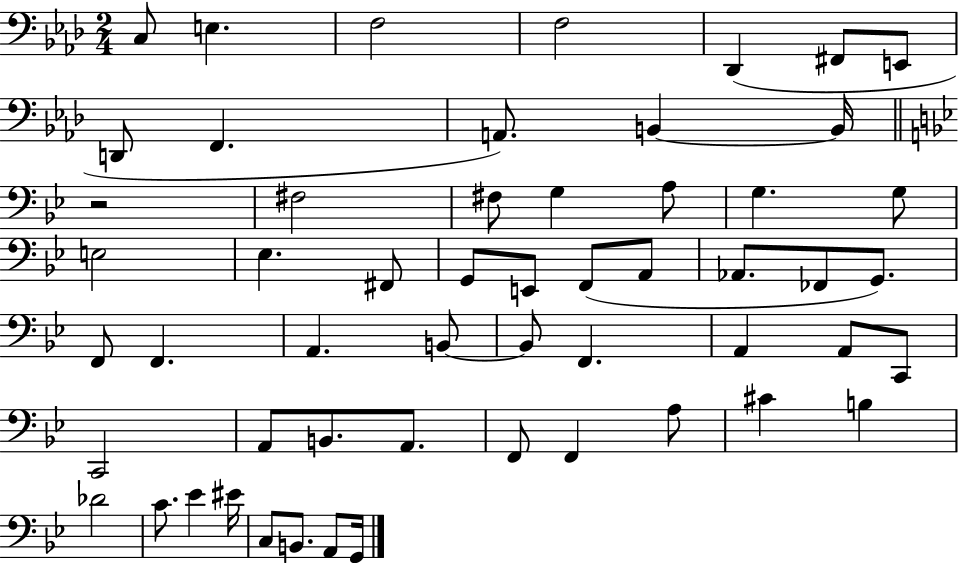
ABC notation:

X:1
T:
M:2/4
L:1/8
K:Ab clef=bass
C, =E,3 | F,4 | F,4 | (D,,2 ^F,, =E,, |
=D,, F,,3 | =A,,3/2) =B,,2- =B,,/2 ||
K:Bb clef=bass
z4 | ^F,4 | ^F, G,2 A, | G,3 G, |
=E,4 | E,3 ^F,, | G,, =E,, (F,, A,, | _A,,3/2 _F,, G,,3/2) |
F,, F,,3 | A,,3 =B,,- | =B,, F,,3 | A,,2 A,, C,, |
C,,4 | A,, =B,,3/2 A,,3/2 | F,, F,,2 A, | ^C2 =B,2 |
_D4 | C3/2 E2 ^E/2 | C, =B,,3/2 A,, G,,/2 |]